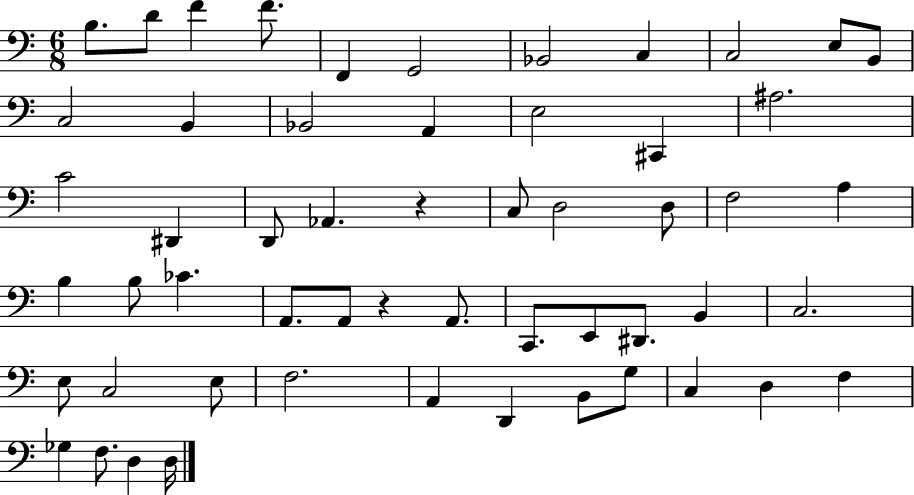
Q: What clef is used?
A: bass